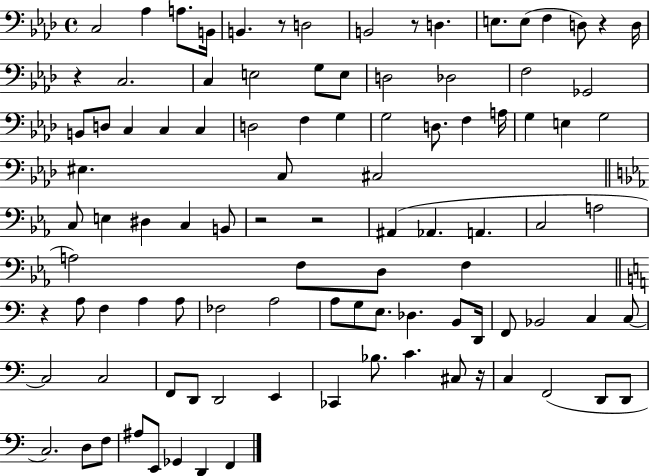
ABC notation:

X:1
T:
M:C
L:1/8
K:Ab clef=bass
C,4 A,2 =A,3/2 =B,,/2 | =B,,3 z =D,4 | =B,,4 z =D,3 | =E,3/2 (=E, F,2 =D,) z2 =D,/2 |
z2 C,6 | C,2 =E,4 G, =E, | =D,4 _D,4 | F,4 _G,,4 |
=B,, =D, C,2 C,2 C,2 | =D,4 F,2 G,2 | G,4 =D,3/2 F,2 =A,/2 | G,2 =E,2 G,4 |
^E,3 C, ^C,4 ||
K:Eb clef=bass
C, =E,2 ^D,2 C,2 =B,, | z4 z4 | (^A,,2 _A,,3 =A,,3 | C,4 =A,4 |
=A,4) F, D, F,2 ||
K:C clef=bass
z2 A, F,2 A,2 A, | _F,4 A,4 | A, G, E,3/2 _D,3 B,, =D,,/2 | F,, _B,,4 C,2 C,- |
C,4 C,4 | F,, D,, D,,4 E,,2 | _C,,2 _B,3/2 =C3 ^C, z/2 | C,2 (F,,4 D,, D,, |
C,6) D, F, | ^A, E,, _G,,2 D,,2 F,,2 |]